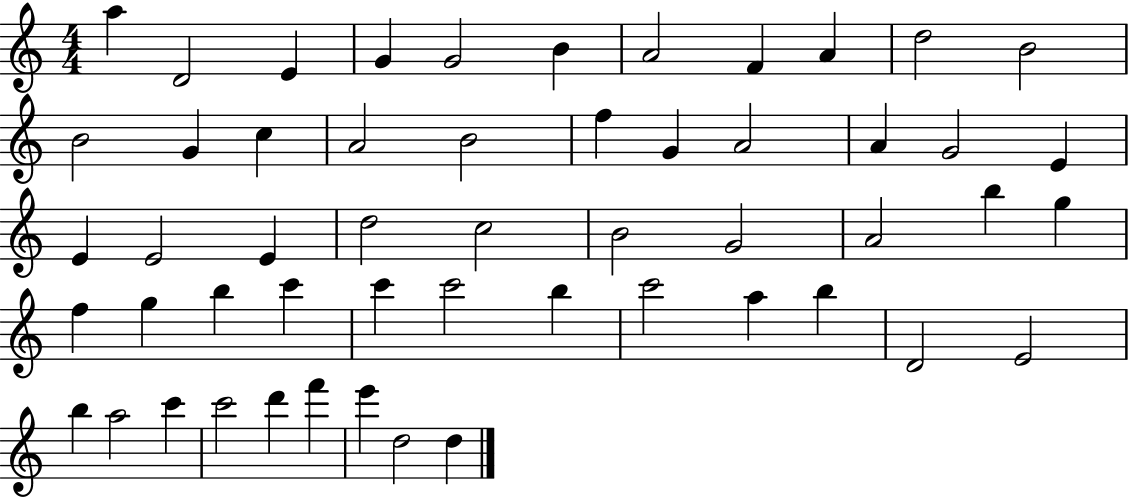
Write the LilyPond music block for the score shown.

{
  \clef treble
  \numericTimeSignature
  \time 4/4
  \key c \major
  a''4 d'2 e'4 | g'4 g'2 b'4 | a'2 f'4 a'4 | d''2 b'2 | \break b'2 g'4 c''4 | a'2 b'2 | f''4 g'4 a'2 | a'4 g'2 e'4 | \break e'4 e'2 e'4 | d''2 c''2 | b'2 g'2 | a'2 b''4 g''4 | \break f''4 g''4 b''4 c'''4 | c'''4 c'''2 b''4 | c'''2 a''4 b''4 | d'2 e'2 | \break b''4 a''2 c'''4 | c'''2 d'''4 f'''4 | e'''4 d''2 d''4 | \bar "|."
}